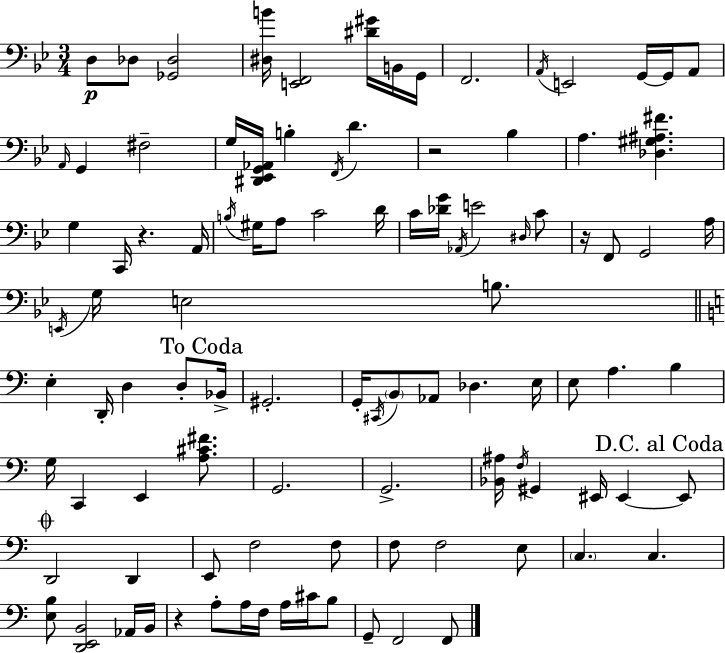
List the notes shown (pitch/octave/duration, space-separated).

D3/e Db3/e [Gb2,Db3]/h [D#3,B4]/s [E2,F2]/h [D#4,G#4]/s B2/s G2/s F2/h. {A2/s} E2/h G2/s G2/s A2/e {A2/s} G2/q F#3/h G3/s [D#2,Eb2,G2,Ab2]/s B3/q {F2/s} D4/q. R/h Bb3/q A3/q. [Db3,G#3,A#3,F#4]/q. G3/q C2/s R/q. A2/s {B3/s} G#3/s A3/e C4/h D4/s C4/s [Db4,G4]/s {Ab2/s} E4/h {D#3/s} C4/e R/s F2/e G2/h A3/s {E2/s} G3/s E3/h B3/e. E3/q D2/s D3/q D3/e Bb2/s G#2/h. G2/s {C#2/s} B2/e Ab2/e Db3/q. E3/s E3/e A3/q. B3/q G3/s C2/q E2/q [A3,C#4,F#4]/e. G2/h. G2/h. [Bb2,A#3]/s {F3/s} G#2/q E#2/s E#2/q E#2/e D2/h D2/q E2/e F3/h F3/e F3/e F3/h E3/e C3/q. C3/q. [E3,B3]/e [D2,E2,B2]/h Ab2/s B2/s R/q A3/e A3/s F3/s A3/s C#4/s B3/e G2/e F2/h F2/e